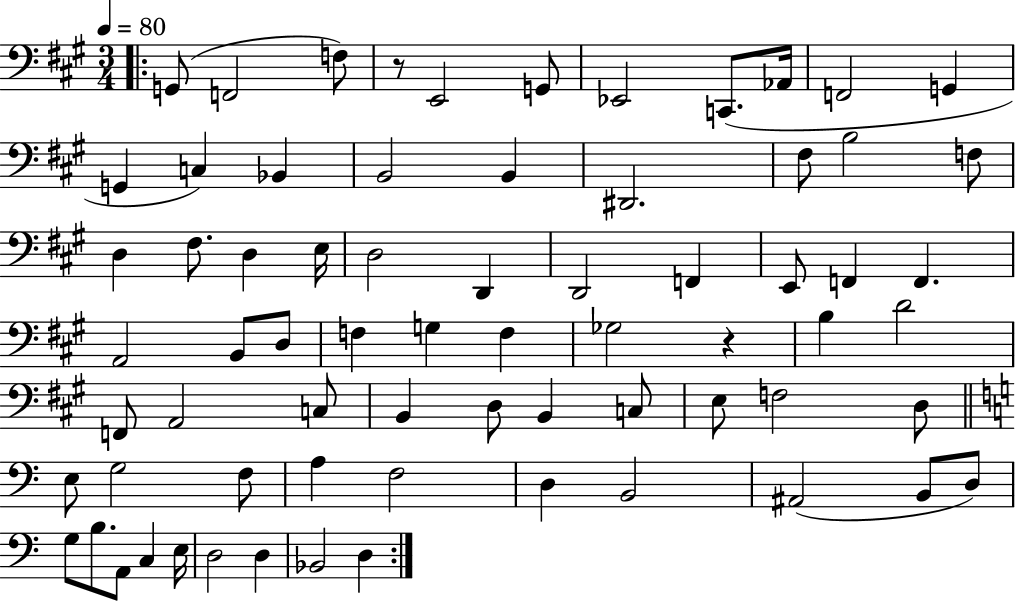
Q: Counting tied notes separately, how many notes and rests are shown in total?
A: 70